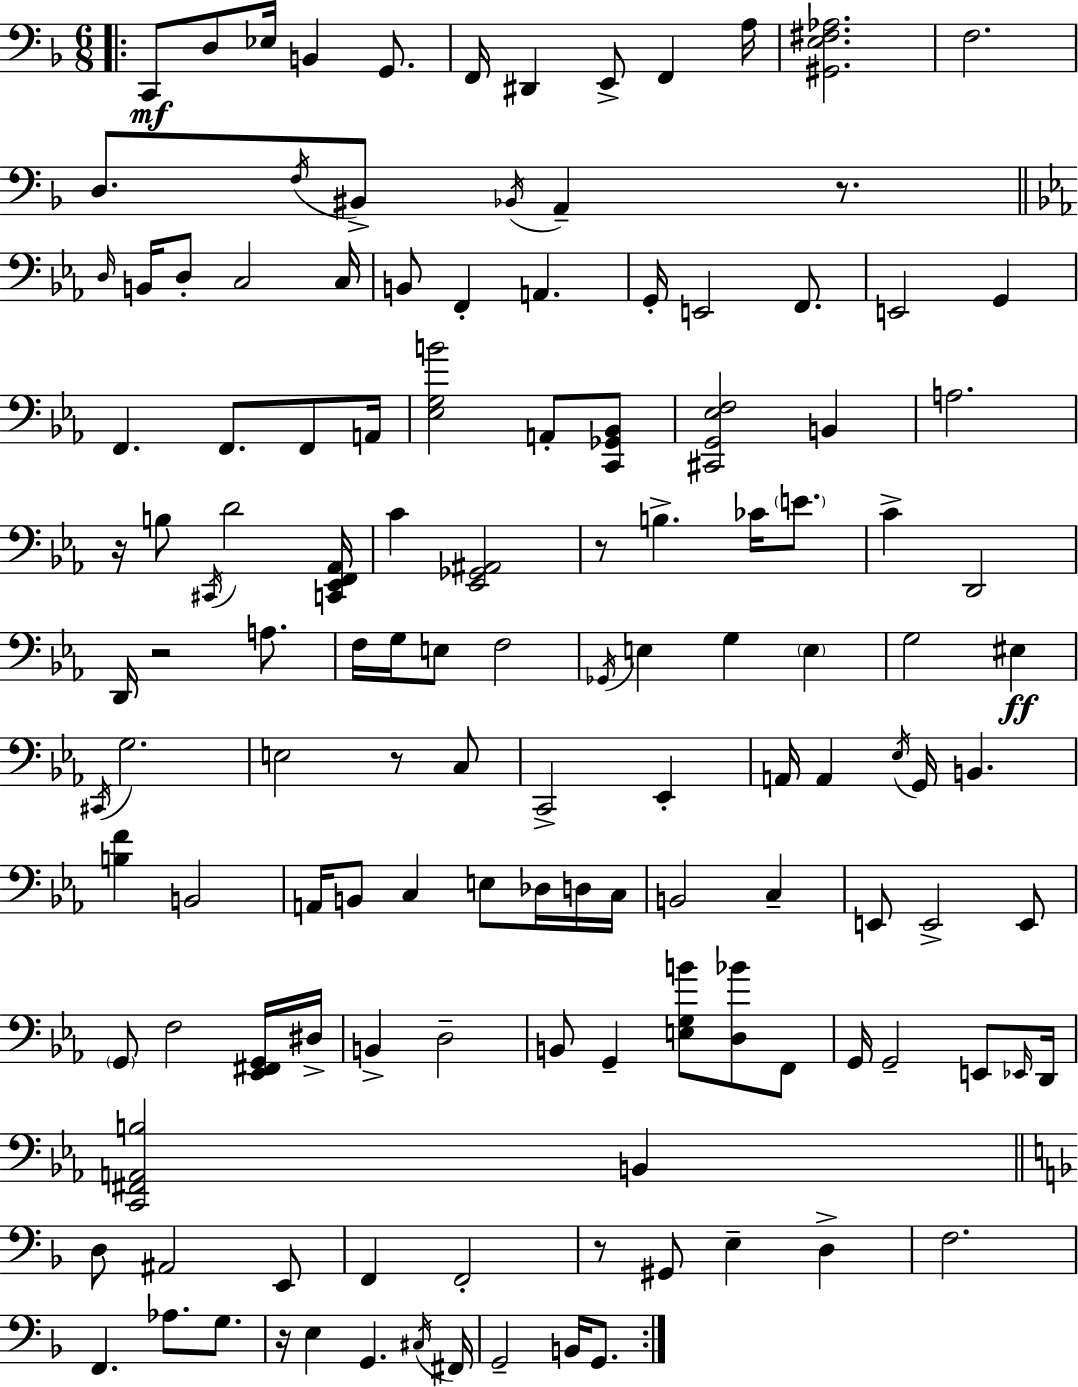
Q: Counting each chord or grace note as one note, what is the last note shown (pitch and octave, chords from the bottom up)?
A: G2